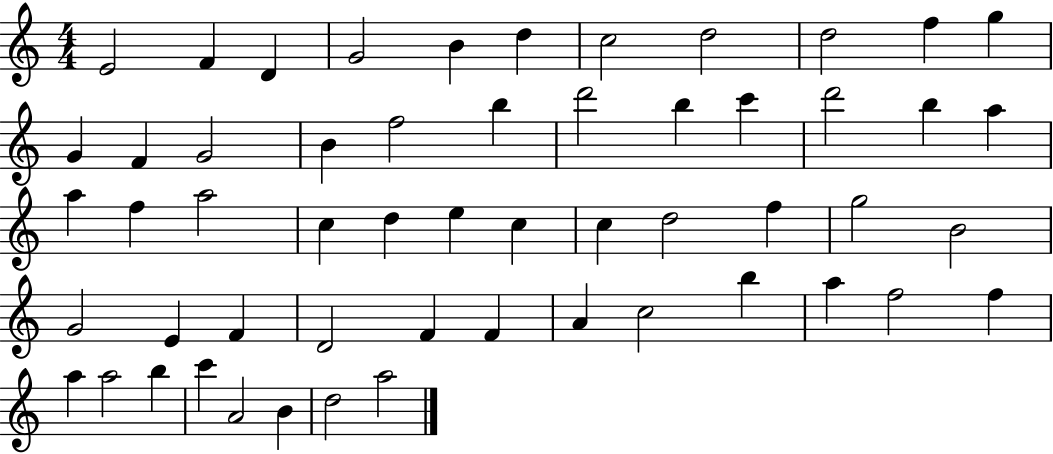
E4/h F4/q D4/q G4/h B4/q D5/q C5/h D5/h D5/h F5/q G5/q G4/q F4/q G4/h B4/q F5/h B5/q D6/h B5/q C6/q D6/h B5/q A5/q A5/q F5/q A5/h C5/q D5/q E5/q C5/q C5/q D5/h F5/q G5/h B4/h G4/h E4/q F4/q D4/h F4/q F4/q A4/q C5/h B5/q A5/q F5/h F5/q A5/q A5/h B5/q C6/q A4/h B4/q D5/h A5/h